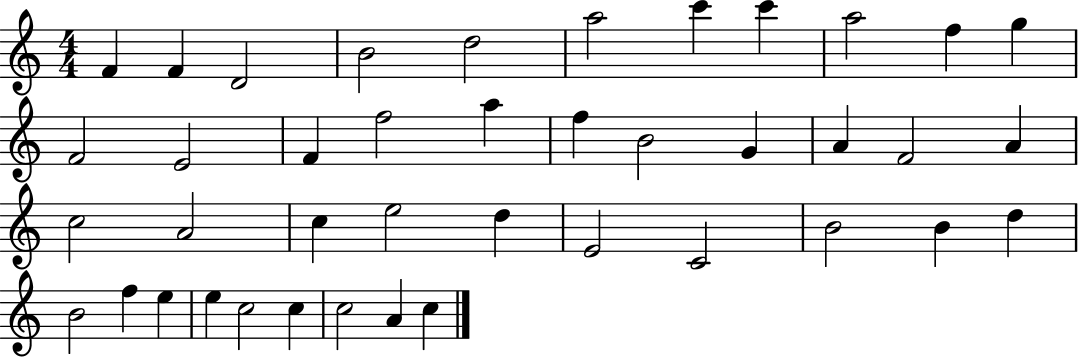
X:1
T:
M:4/4
L:1/8
K:C
F2 F2 D4 | B4 d4 | a4 c'2 c'2 | a4 f2 g2 |
F4 E4 | F2 f4 a2 | f2 B4 G2 | A2 F4 A2 |
c4 A4 | c2 e4 d2 | E4 C4 | B4 B2 d2 |
B4 f2 e2 | e2 c4 c2 | c4 A2 c2 |]